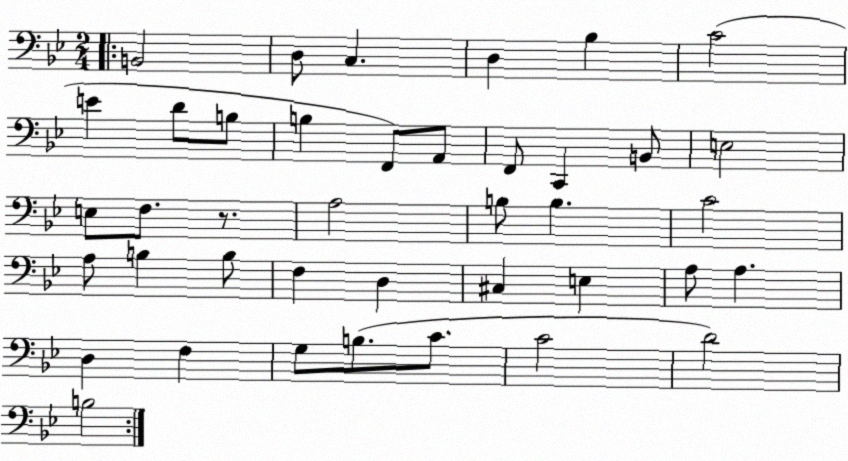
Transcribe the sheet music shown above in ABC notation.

X:1
T:
M:2/4
L:1/8
K:Bb clef=bass
|: =B,,4 | D, C,3 | D,2 B,2 | (C4 |
=E2 D =B, | =B,2 F,,) A,, | F,, C,,2 =B,, | =E,4 |
=E, F,3/2 z3/2 | A,4 | =B, =B,3 | C4 |
A, =B,2 =B, | F,2 D,2 | ^C,2 =E,2 | A, A,3 |
D,2 F,2 | G, (=B,3/2 C3/2 | C4 | D4) |
=B,4 :|